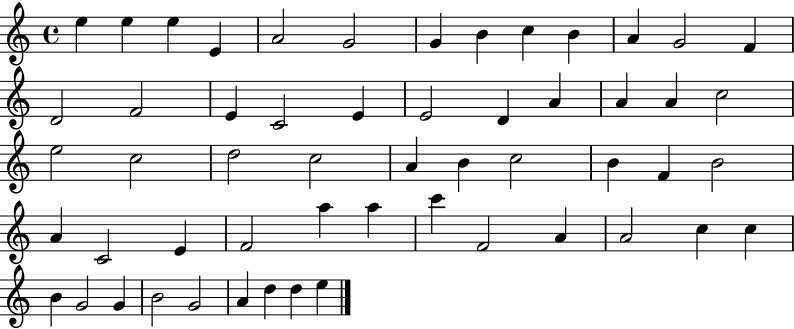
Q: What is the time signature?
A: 4/4